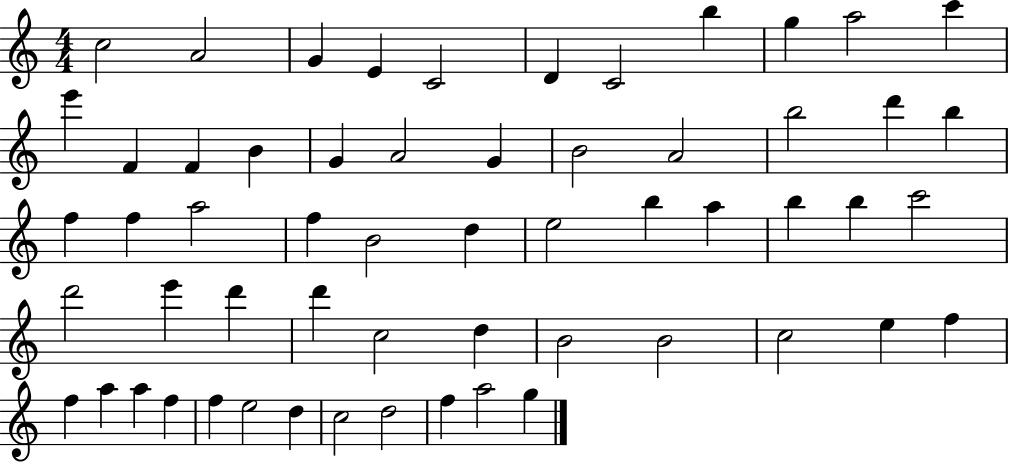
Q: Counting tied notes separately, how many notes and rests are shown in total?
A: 58